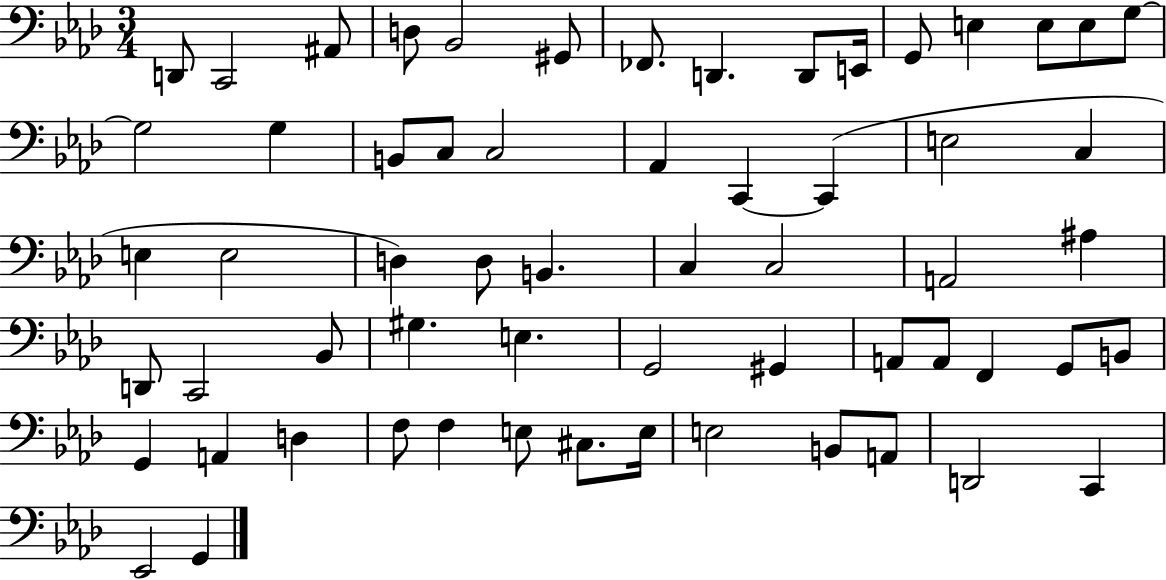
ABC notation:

X:1
T:
M:3/4
L:1/8
K:Ab clef=bass
=D,, C,,4 ^A,, | =D, B,,4 ^G,, | _F,,3/2 =D,,3 =D,, =E,,/2 | G,, =E,2 =E, =E, G,- |
G,4 G,2 | =B,, C, C,4 | A,,2 C,,2- (C,,2 | =E,4 C,2 |
=E,2 =E,4 | =D,2) =D, =B,,3 | C,2 C,4 | =A,,4 ^A,2 |
=D,, C,,4 B,, | ^G,3 =E,3 | G,,4 ^G,,2 | =A,, =A,, F,,2 G,, =B,, |
G,,2 =A,,2 =D,2 | F, F,2 =E, ^C,3/2 =E,/2 | =E,4 =B,, =A,, | =D,,4 C,,2 |
E,,4 G,,2 |]